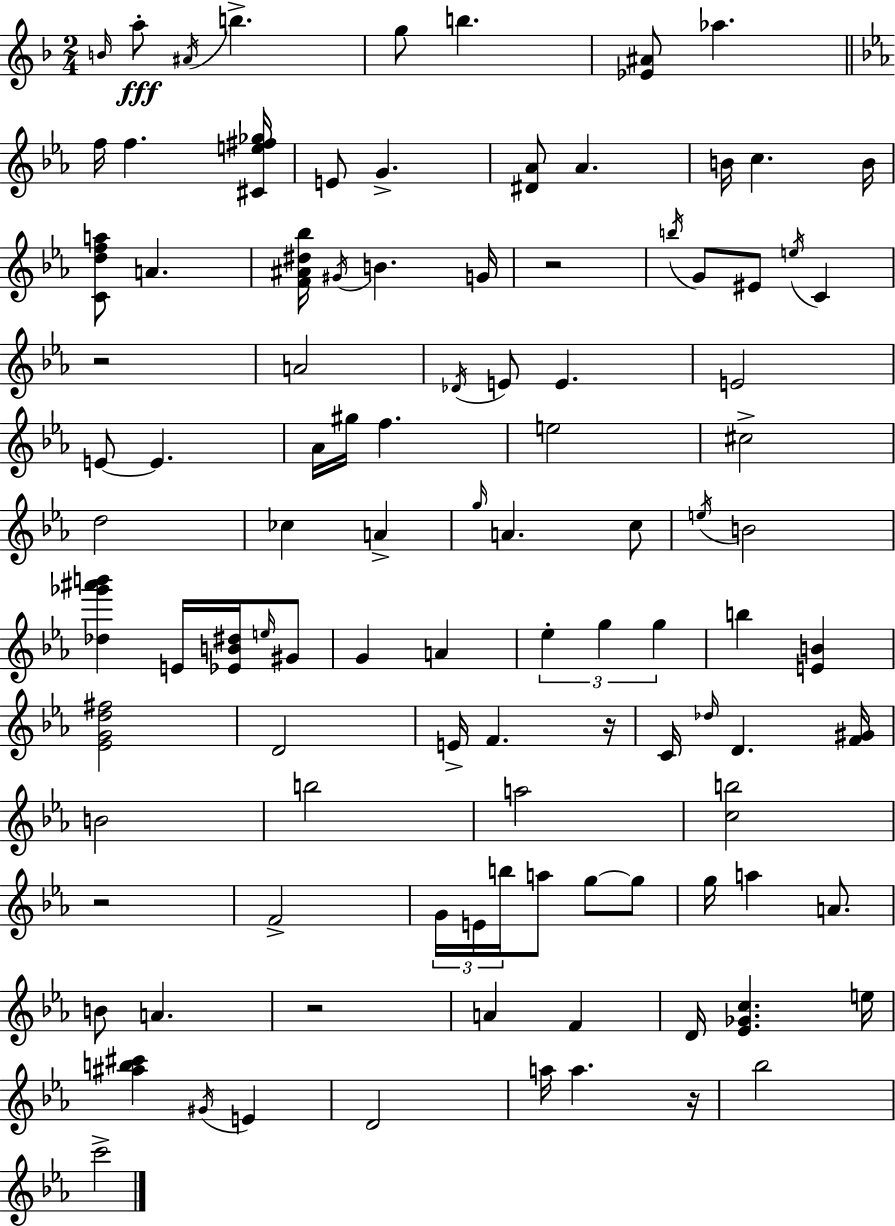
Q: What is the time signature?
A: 2/4